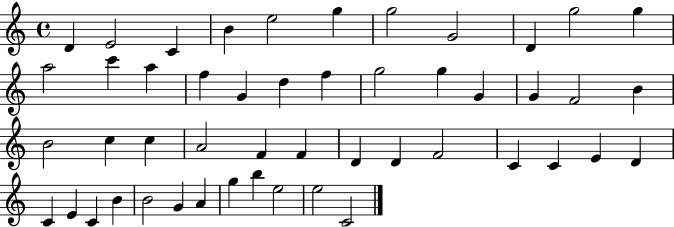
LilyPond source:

{
  \clef treble
  \time 4/4
  \defaultTimeSignature
  \key c \major
  d'4 e'2 c'4 | b'4 e''2 g''4 | g''2 g'2 | d'4 g''2 g''4 | \break a''2 c'''4 a''4 | f''4 g'4 d''4 f''4 | g''2 g''4 g'4 | g'4 f'2 b'4 | \break b'2 c''4 c''4 | a'2 f'4 f'4 | d'4 d'4 f'2 | c'4 c'4 e'4 d'4 | \break c'4 e'4 c'4 b'4 | b'2 g'4 a'4 | g''4 b''4 e''2 | e''2 c'2 | \break \bar "|."
}